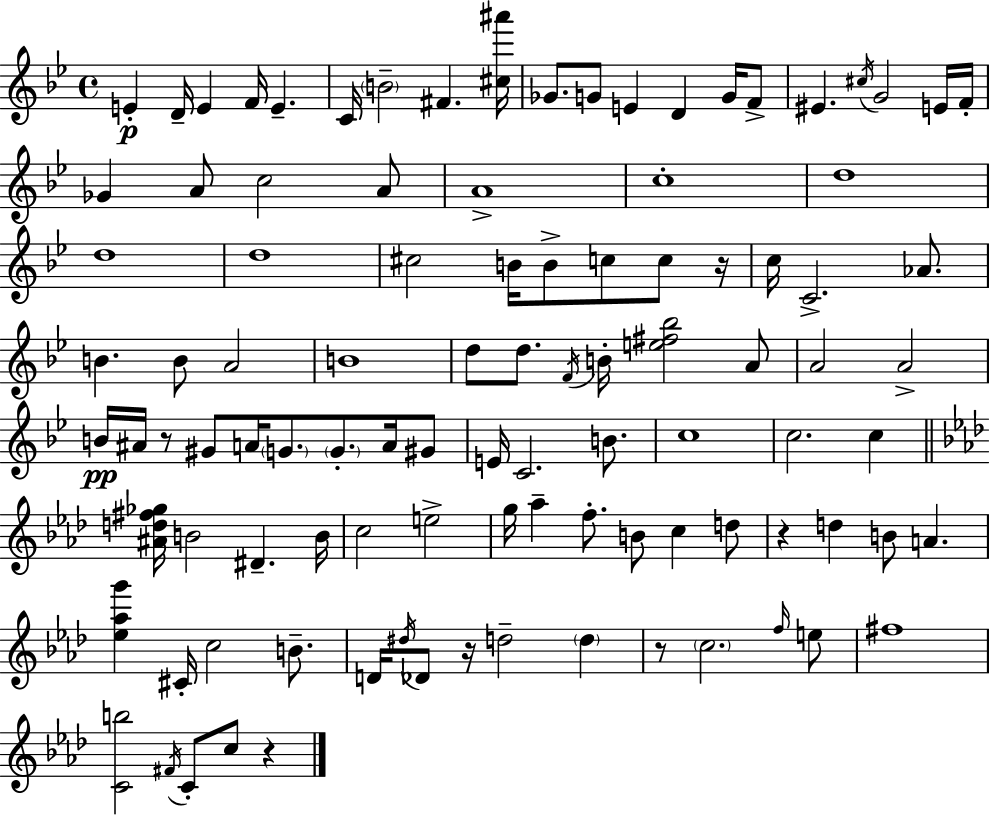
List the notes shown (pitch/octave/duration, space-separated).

E4/q D4/s E4/q F4/s E4/q. C4/s B4/h F#4/q. [C#5,A#6]/s Gb4/e. G4/e E4/q D4/q G4/s F4/e E#4/q. {C#5/s} G4/h E4/s F4/s Gb4/q A4/e C5/h A4/e A4/w C5/w D5/w D5/w D5/w C#5/h B4/s B4/e C5/e C5/e R/s C5/s C4/h. Ab4/e. B4/q. B4/e A4/h B4/w D5/e D5/e. {F4/s} B4/s [E5,F#5,Bb5]/h A4/e A4/h A4/h B4/s A#4/s R/e G#4/e A4/s G4/e. G4/e. A4/s G#4/e E4/s C4/h. B4/e. C5/w C5/h. C5/q [A#4,D5,F#5,Gb5]/s B4/h D#4/q. B4/s C5/h E5/h G5/s Ab5/q F5/e. B4/e C5/q D5/e R/q D5/q B4/e A4/q. [Eb5,Ab5,G6]/q C#4/s C5/h B4/e. D4/s {D#5/s} Db4/e R/s D5/h D5/q R/e C5/h. {F5/s} E5/e F#5/w [C4,B5]/h {F#4/s} C4/e C5/e R/q